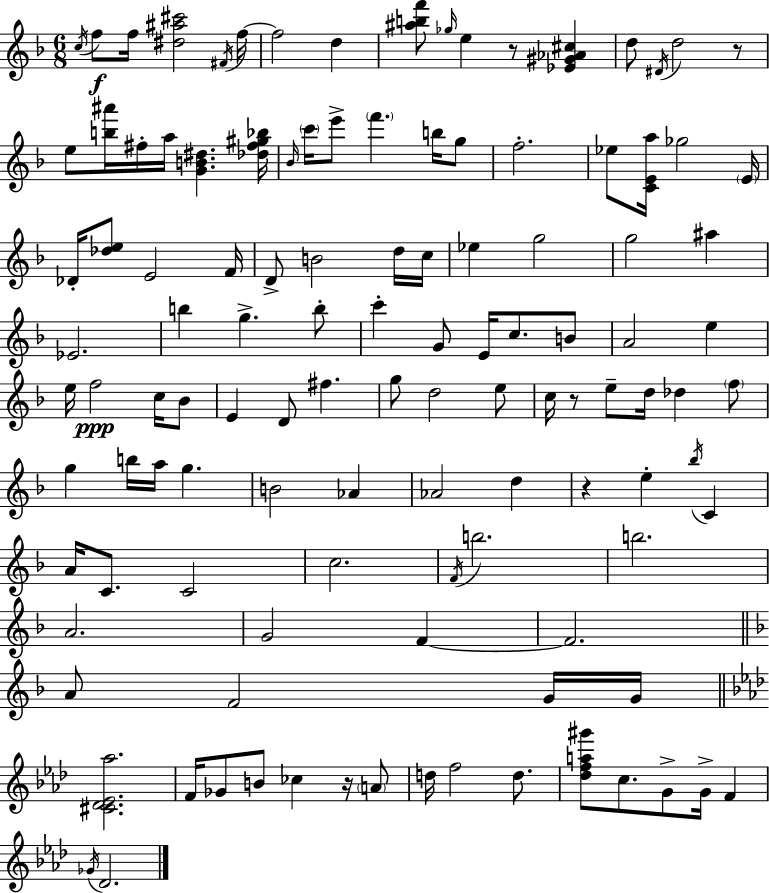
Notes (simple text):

{C5/s} F5/e F5/s [D#5,A#5,C#6]/h {F#4/s} F5/s F5/h D5/q [A#5,B5,F6]/e {Gb5/s} E5/q R/e [Eb4,G#4,Ab4,C#5]/q D5/e {D#4/s} D5/h R/e E5/e [B5,A#6]/s F#5/s A5/s [G4,B4,D#5]/q. [Db5,F#5,G#5,Bb5]/s {Bb4/s} C6/s E6/e F6/q. B5/s G5/e F5/h. Eb5/e [C4,E4,A5]/s Gb5/h E4/s Db4/s [Db5,E5]/e E4/h F4/s D4/e B4/h D5/s C5/s Eb5/q G5/h G5/h A#5/q Eb4/h. B5/q G5/q. B5/e C6/q G4/e E4/s C5/e. B4/e A4/h E5/q E5/s F5/h C5/s Bb4/e E4/q D4/e F#5/q. G5/e D5/h E5/e C5/s R/e E5/e D5/s Db5/q F5/e G5/q B5/s A5/s G5/q. B4/h Ab4/q Ab4/h D5/q R/q E5/q {Bb5/s} C4/q A4/s C4/e. C4/h C5/h. {F4/s} B5/h. B5/h. A4/h. G4/h F4/q F4/h. A4/e F4/h G4/s G4/s [C#4,Db4,Eb4,Ab5]/h. F4/s Gb4/e B4/e Cb5/q R/s A4/e D5/s F5/h D5/e. [Db5,F5,A5,G#6]/e C5/e. G4/e G4/s F4/q {Gb4/s} Db4/h.